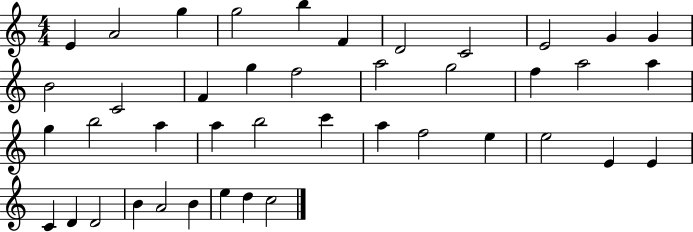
E4/q A4/h G5/q G5/h B5/q F4/q D4/h C4/h E4/h G4/q G4/q B4/h C4/h F4/q G5/q F5/h A5/h G5/h F5/q A5/h A5/q G5/q B5/h A5/q A5/q B5/h C6/q A5/q F5/h E5/q E5/h E4/q E4/q C4/q D4/q D4/h B4/q A4/h B4/q E5/q D5/q C5/h